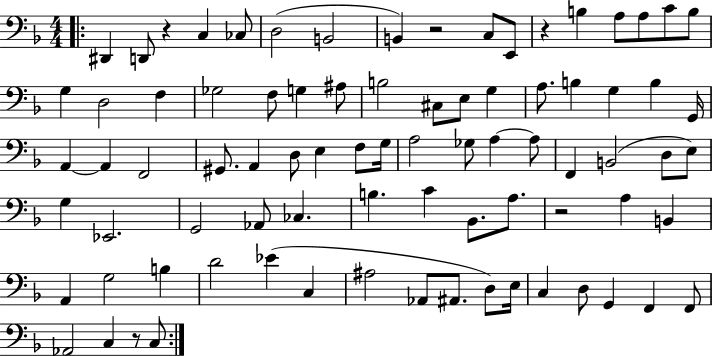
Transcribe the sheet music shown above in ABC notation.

X:1
T:
M:4/4
L:1/8
K:F clef=bass
|: ^D,,2 =D,, z2 C,2 _C, | (D,4 =B,,4 | =B,,2) z4 C, E,, | z2 =B,2 A, A, C =B, |
G,2 D,4 F,2 | _G,4 F, =G,2 ^A, | =B,4 ^C, E, G,2 | A,3/2 =B,2 G,2 =B,2 G,,/2 |
A,,2- A,,2 F,,4 | ^G,,3/2 A,,2 D, E,2 F, =G,/2 | A,4 _G, A,2- A, | F,,2 (=B,,4 D, E,) |
G,2 _E,,6 | G,,4 _A,, _C,3 | =B,3 C2 _B,,3/2 A,3/2 | z4 A,2 =B,,2 |
A,,2 G,4 =B,2 | D4 (_E2 C,2 | ^A,4 _A,, ^A,,3/2 D,) E,/2 | C,2 D, G,,2 F,,2 F,, |
_A,,4 C,2 z C, :|